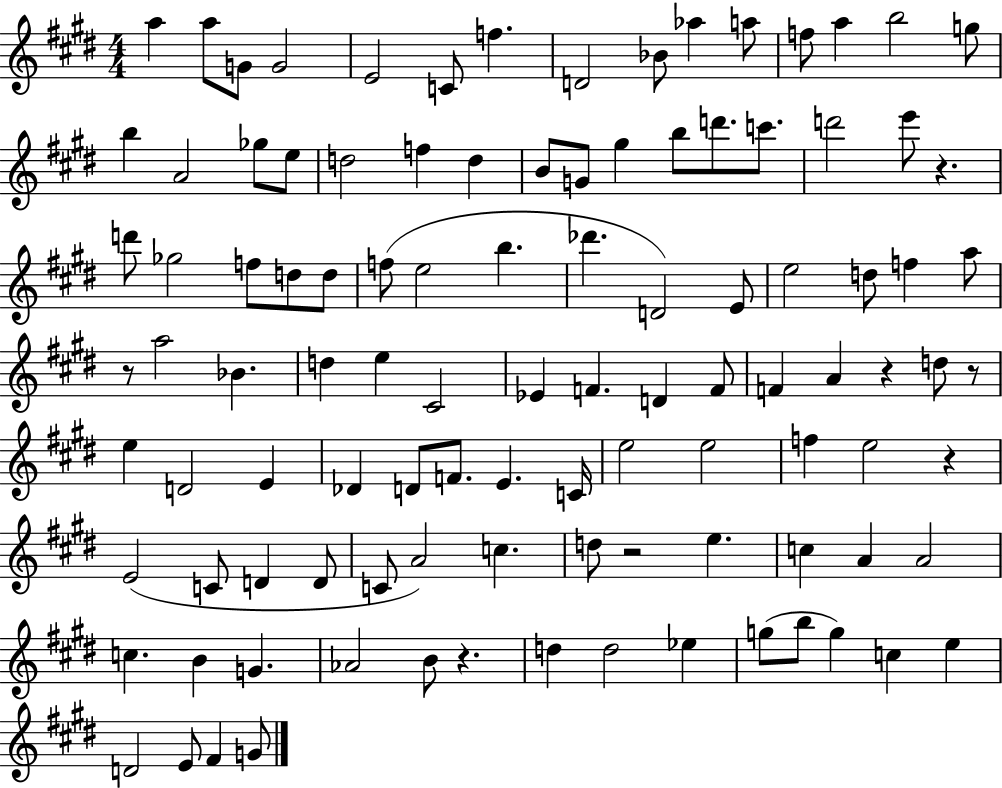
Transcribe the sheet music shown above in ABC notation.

X:1
T:
M:4/4
L:1/8
K:E
a2 a =G =G4 | E4 =C =f3 | =D4 _B _a2 =a | =f a2 b4 =g |
b2 A4 _g e | =d4 =f2 =d2 | B =G ^g2 b =d'3/2 =c'3/2 | =d'4 e' z3 |
=d' _g4 =f =d =d | (=f e4 b3 | _d'3 =D4) E | e4 =d =f2 a |
z a4 _B3 | =d2 e2 C4 | _E2 =F3 =D2 =F | =F2 A2 z2 =d z |
e2 =D4 E2 | _D2 =D =F3/2 E3 =C/2 | e4 e4 | =f2 e4 z2 |
(E4 =C =D2 =D | =C A4) =c3 | =d z4 e3 | =c2 A2 A4 |
=c3 B2 =G3 | _A4 B z3 | =d2 =d4 _e2 | (=g b =g2) =c2 e2 |
=D4 E F2 =G |]